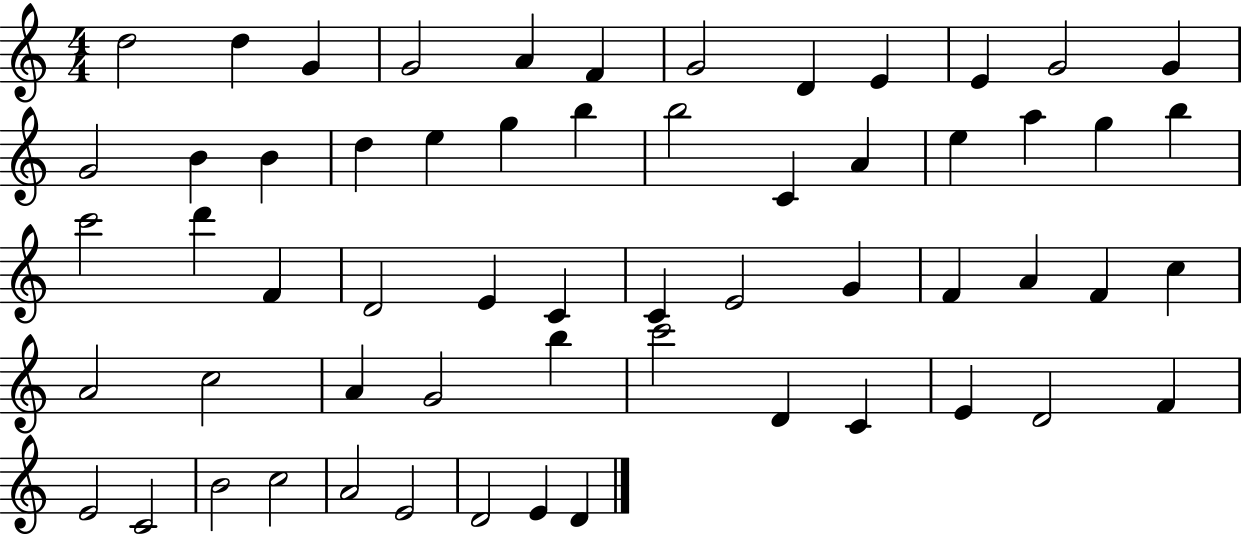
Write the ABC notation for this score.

X:1
T:
M:4/4
L:1/8
K:C
d4 d2 G2 | G4 A2 F2 | G4 D2 E2 | E2 G4 G2 |
G4 B2 B2 | d2 e2 g2 b2 | b4 C2 A2 | e2 a2 g2 b2 |
c'4 d'2 F2 | D4 E2 C2 | C2 E4 G2 | F2 A2 F2 c2 |
A4 c4 | A2 G4 b2 | c'4 D2 C2 | E2 D4 F2 |
E4 C4 | B4 c4 | A4 E4 | D4 E2 D2 |]